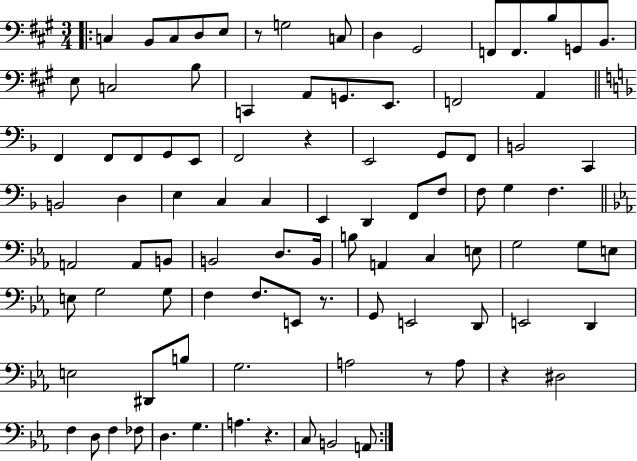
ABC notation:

X:1
T:
M:3/4
L:1/8
K:A clef=bass
|: =C,2 B,, =C, D, E, | z =G,4 =C, | D,2 G,,4 | =F,, =F,,3/2 B, =G,, B,,3/2 |
E, =C,4 B, | =C,,2 A,, =G,,3/2 E,,3/2 | =F,,4 A,,2 ||
K:F clef=bass
F,,2 F,, F,, G,, E,, | F,,4 z2 | E,,4 G,, F,, | =B,,4 C,,2 |
=B,,4 D,2 | E,2 C,2 C,2 | E,,2 D,,2 F,, F, | F, G,2 F,3 ||
K:Eb clef=bass
=A,,4 =A,, =B,, | =B,,4 D,3/2 =B,,/2 | =B, =A,,2 C,2 =E, | G,4 G, =E, |
=E, G,4 G, | F,2 F,3/2 =E,, z3/2 | G,, =E,,4 D,, | =E,,4 D,,2 |
=E,4 ^D,, =B, | G,6 | =A,4 z =A, | z2 ^D,4 |
F,2 D, F,2 _F, | D,3 G,3 | =A,3 z3 | C, =B,,4 =A,, :|